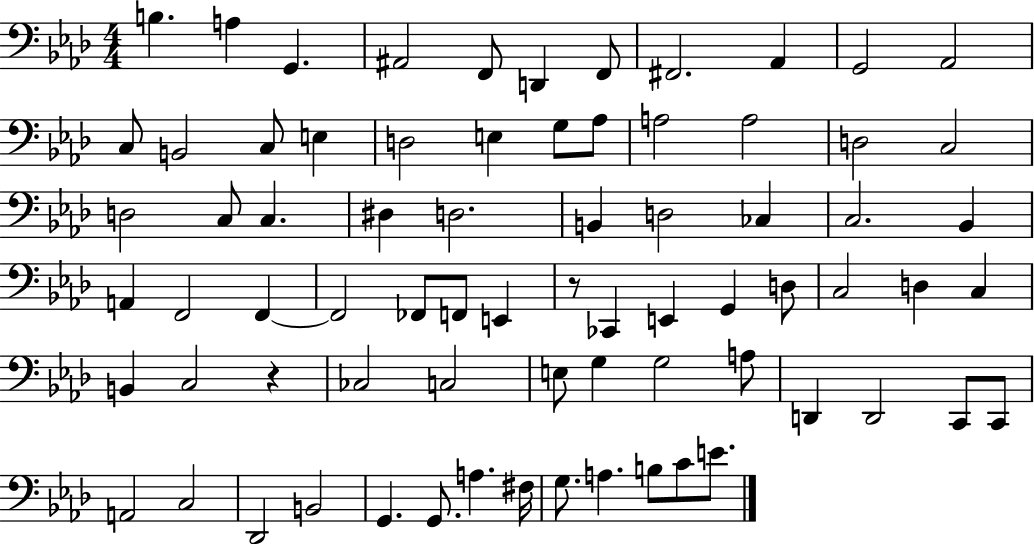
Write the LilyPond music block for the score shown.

{
  \clef bass
  \numericTimeSignature
  \time 4/4
  \key aes \major
  b4. a4 g,4. | ais,2 f,8 d,4 f,8 | fis,2. aes,4 | g,2 aes,2 | \break c8 b,2 c8 e4 | d2 e4 g8 aes8 | a2 a2 | d2 c2 | \break d2 c8 c4. | dis4 d2. | b,4 d2 ces4 | c2. bes,4 | \break a,4 f,2 f,4~ | f,2 fes,8 f,8 e,4 | r8 ces,4 e,4 g,4 d8 | c2 d4 c4 | \break b,4 c2 r4 | ces2 c2 | e8 g4 g2 a8 | d,4 d,2 c,8 c,8 | \break a,2 c2 | des,2 b,2 | g,4. g,8. a4. fis16 | g8. a4. b8 c'8 e'8. | \break \bar "|."
}